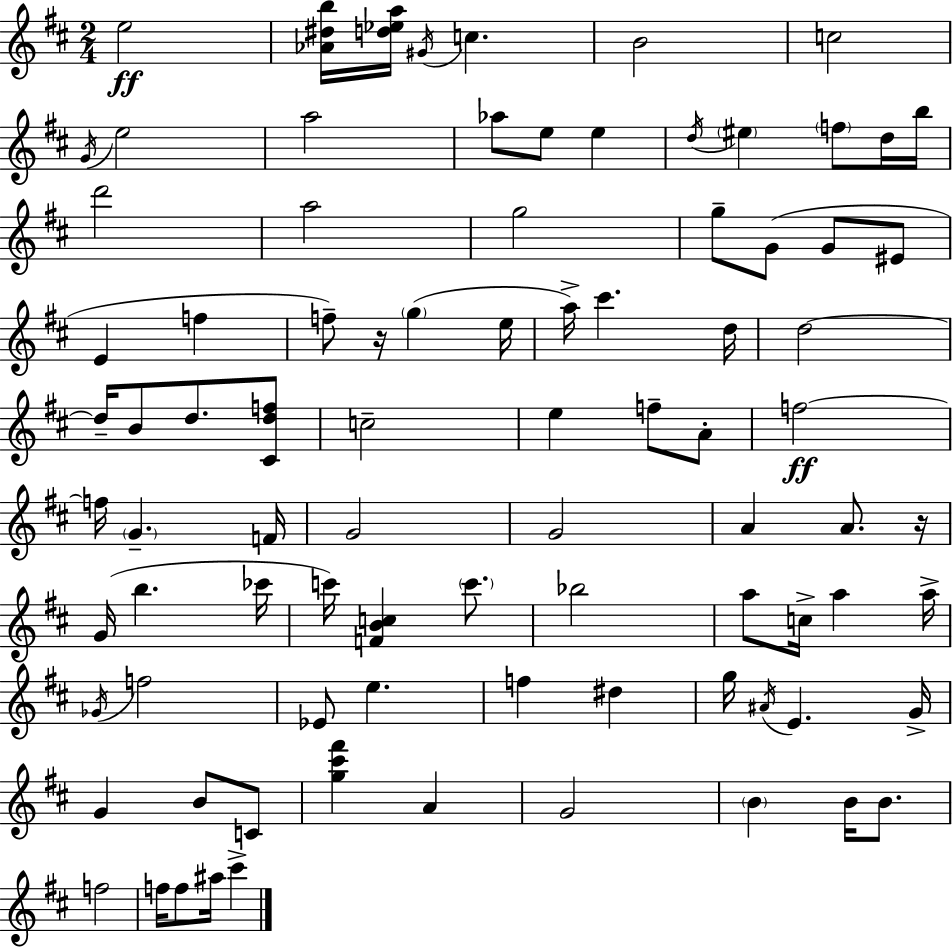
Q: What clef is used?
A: treble